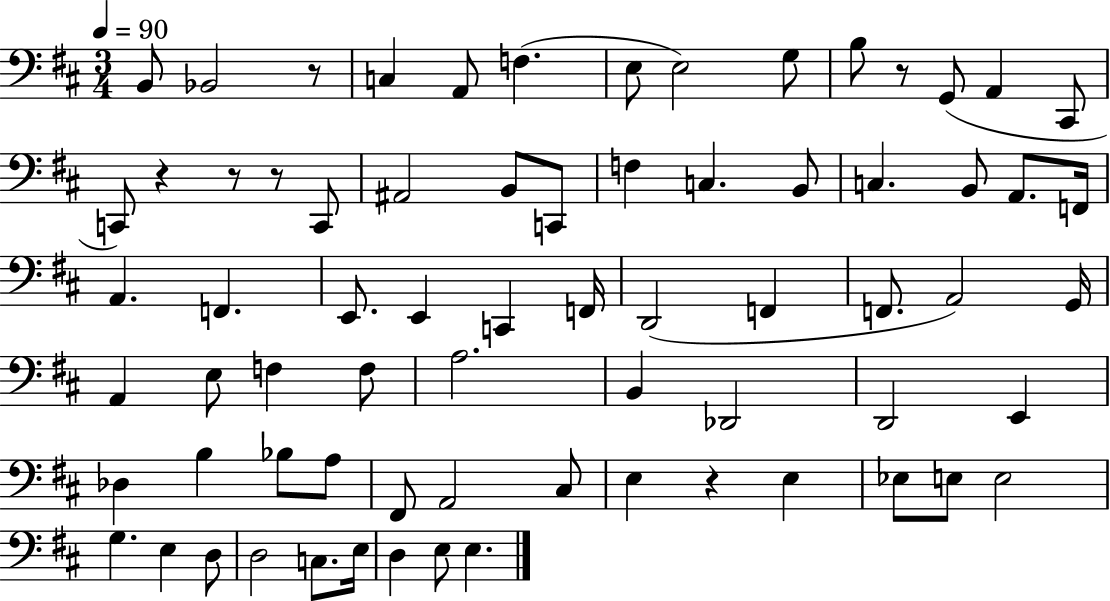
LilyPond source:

{
  \clef bass
  \numericTimeSignature
  \time 3/4
  \key d \major
  \tempo 4 = 90
  b,8 bes,2 r8 | c4 a,8 f4.( | e8 e2) g8 | b8 r8 g,8( a,4 cis,8 | \break c,8) r4 r8 r8 c,8 | ais,2 b,8 c,8 | f4 c4. b,8 | c4. b,8 a,8. f,16 | \break a,4. f,4. | e,8. e,4 c,4 f,16 | d,2( f,4 | f,8. a,2) g,16 | \break a,4 e8 f4 f8 | a2. | b,4 des,2 | d,2 e,4 | \break des4 b4 bes8 a8 | fis,8 a,2 cis8 | e4 r4 e4 | ees8 e8 e2 | \break g4. e4 d8 | d2 c8. e16 | d4 e8 e4. | \bar "|."
}